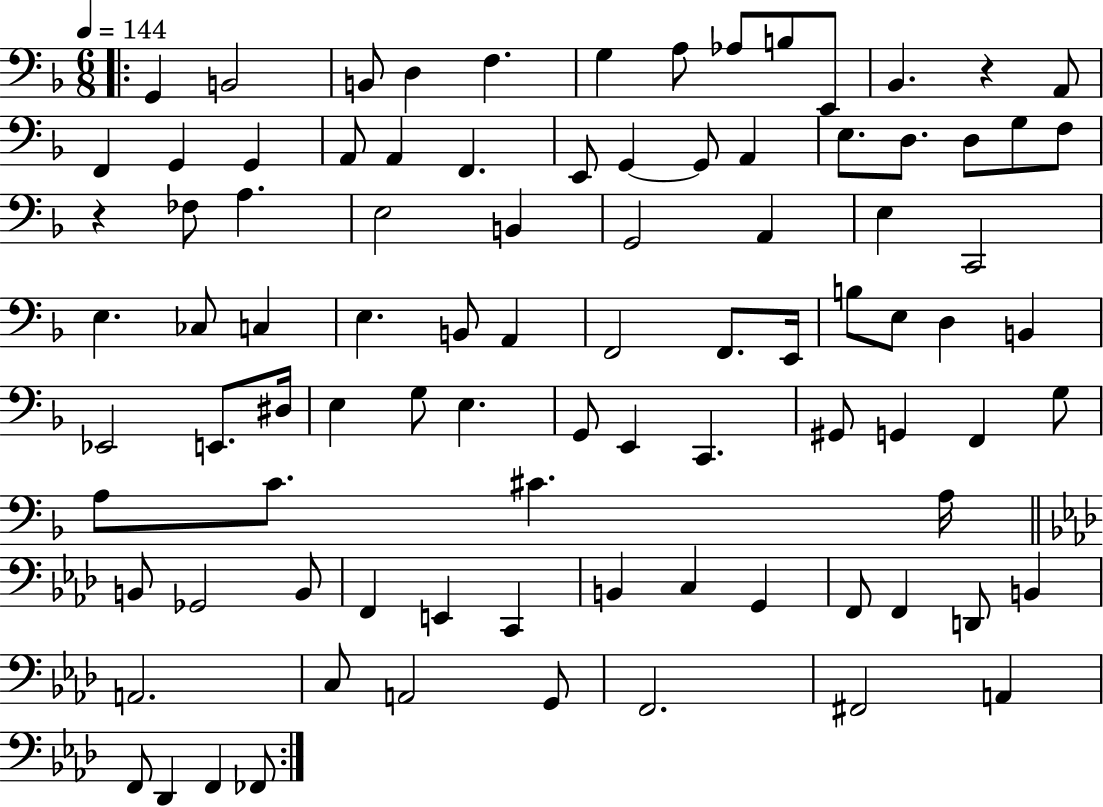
{
  \clef bass
  \numericTimeSignature
  \time 6/8
  \key f \major
  \tempo 4 = 144
  \repeat volta 2 { \bar ".|:" g,4 b,2 | b,8 d4 f4. | g4 a8 aes8 b8 e,8 | bes,4. r4 a,8 | \break f,4 g,4 g,4 | a,8 a,4 f,4. | e,8 g,4~ g,8 a,4 | e8. d8. d8 g8 f8 | \break r4 fes8 a4. | e2 b,4 | g,2 a,4 | e4 c,2 | \break e4. ces8 c4 | e4. b,8 a,4 | f,2 f,8. e,16 | b8 e8 d4 b,4 | \break ees,2 e,8. dis16 | e4 g8 e4. | g,8 e,4 c,4. | gis,8 g,4 f,4 g8 | \break a8 c'8. cis'4. a16 | \bar "||" \break \key aes \major b,8 ges,2 b,8 | f,4 e,4 c,4 | b,4 c4 g,4 | f,8 f,4 d,8 b,4 | \break a,2. | c8 a,2 g,8 | f,2. | fis,2 a,4 | \break f,8 des,4 f,4 fes,8 | }
}